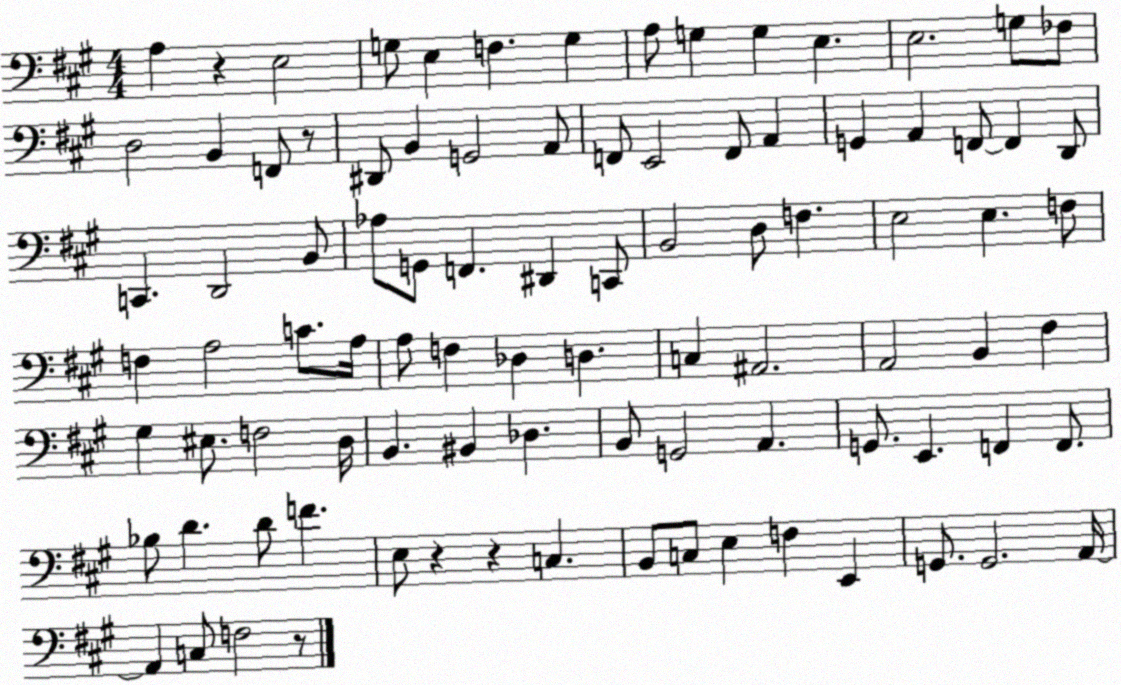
X:1
T:
M:4/4
L:1/8
K:A clef=bass
A,2 z2 E,4 | =G, E,2 =F,3 =G,2 | A, =G,2 =G,2 E,3 | E,6 =G, _F, |
D,4 B,,2 =F,, z | ^D,, B,,2 =G,,4 A,, | =F,, E,,4 =F,, A,,2 | =G,,2 A,,2 =F,,- =F,,2 D,, |
=C,,3 D,,4 B,, | _A, =G,, =F,,3 ^D,,2 =C,, | B,,4 D, =F,3 | E,4 E,3 =F, |
=F,2 A,4 =C3/2 A,/2 | A, =F,2 _D,2 =D,3 | =C,2 ^A,,6 | A,,4 B,,2 F,2 |
G,2 ^E,3/2 =F,4 D,/2 | B,,3 ^B,,2 _D,3 | B,, =G,,4 A,,3 | =G,,3/2 E,,3 =F,,2 =F,,3/2 |
_B, D3 D =F3 | E, z2 z2 =C,3 | B,, =C, E,2 =F,2 E,,2 | =G,,3/2 =G,,6 A,,/2- |
A,,2 =C, =F,4 z |]